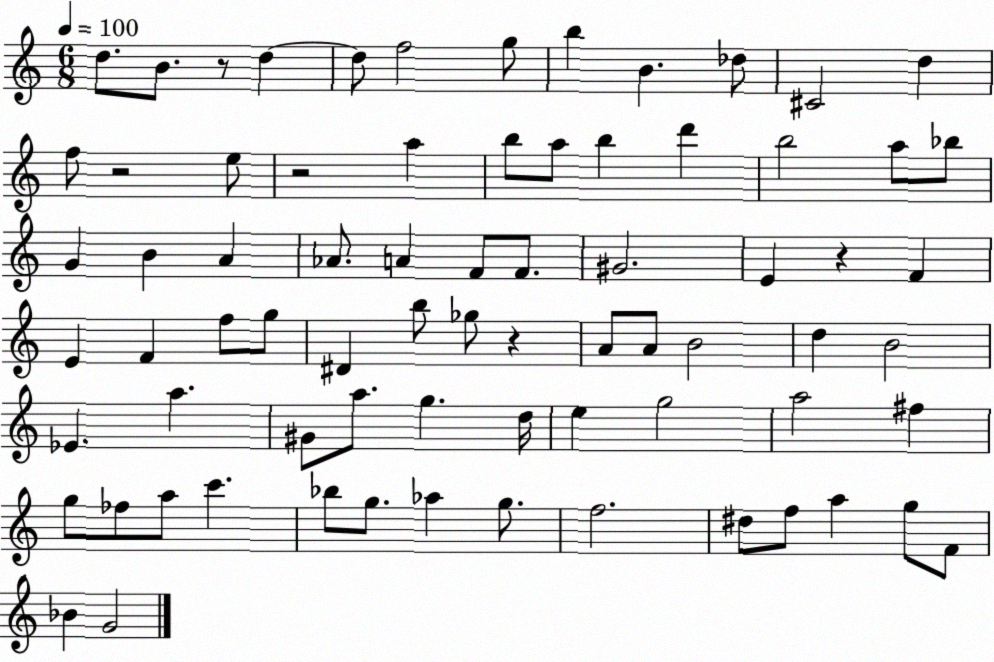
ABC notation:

X:1
T:
M:6/8
L:1/8
Q:1/4=100
K:C
d3/2 B3/2 z d2- | d f4 g | b2 B3 _d | ^C4 d2 |
f z4 e | z4 a2 | b a b2 d'2 | b4 a _b |
G2 B2 A2 | _A3/2 =A2 F F3/2 | ^G6 | E2 z2 F2 |
E2 F2 f g | ^D2 b _g z2 | A A B4 | d2 B4 |
_E3 a3 | ^G a3/2 =g3 d/2 | e2 g4 | a4 ^f2 |
g _f a c'3 | _b g3/2 _a2 g3/2 | f6 | ^d f a2 g F |
_B2 G4 |]